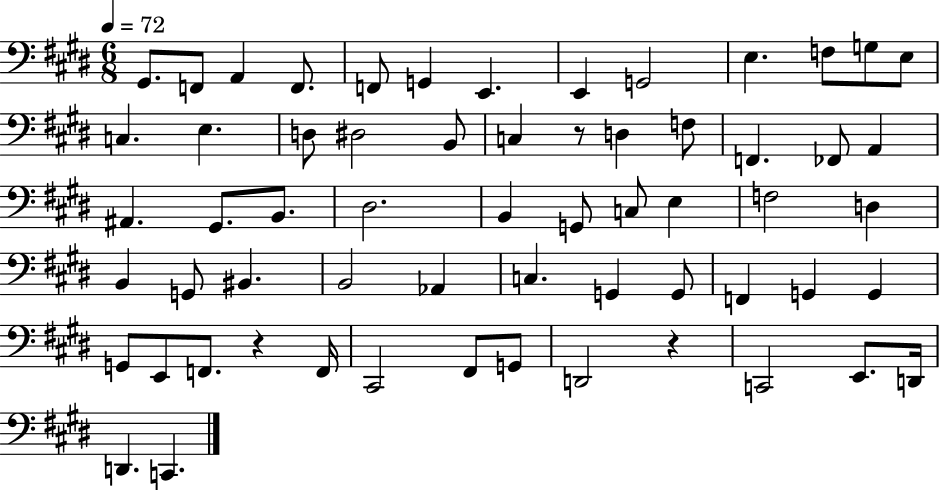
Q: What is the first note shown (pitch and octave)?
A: G#2